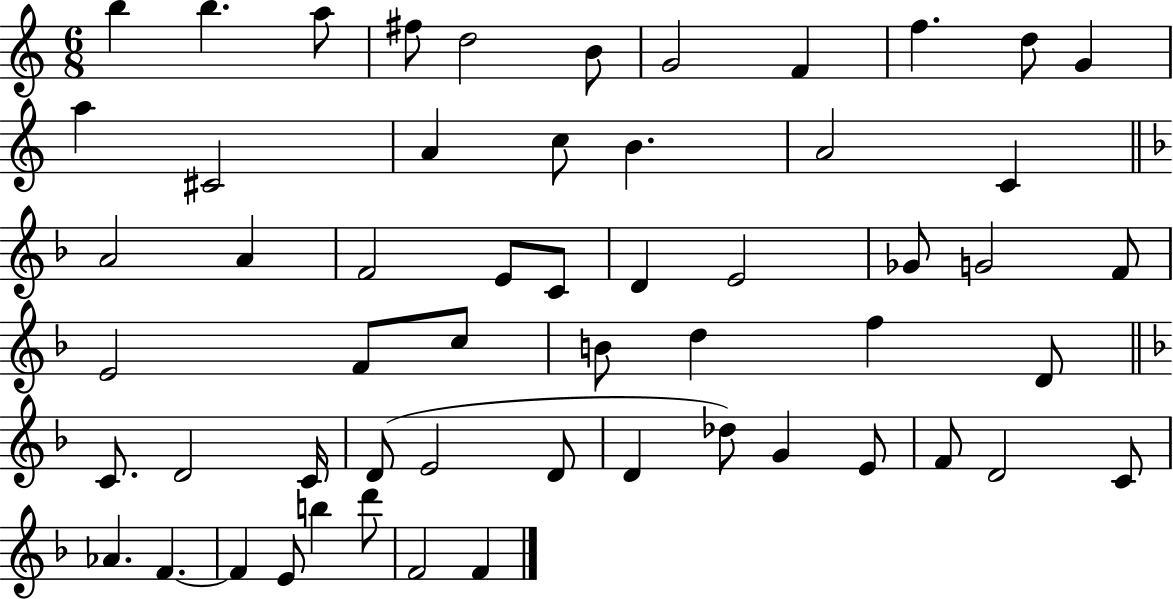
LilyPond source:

{
  \clef treble
  \numericTimeSignature
  \time 6/8
  \key c \major
  b''4 b''4. a''8 | fis''8 d''2 b'8 | g'2 f'4 | f''4. d''8 g'4 | \break a''4 cis'2 | a'4 c''8 b'4. | a'2 c'4 | \bar "||" \break \key f \major a'2 a'4 | f'2 e'8 c'8 | d'4 e'2 | ges'8 g'2 f'8 | \break e'2 f'8 c''8 | b'8 d''4 f''4 d'8 | \bar "||" \break \key f \major c'8. d'2 c'16 | d'8( e'2 d'8 | d'4 des''8) g'4 e'8 | f'8 d'2 c'8 | \break aes'4. f'4.~ | f'4 e'8 b''4 d'''8 | f'2 f'4 | \bar "|."
}